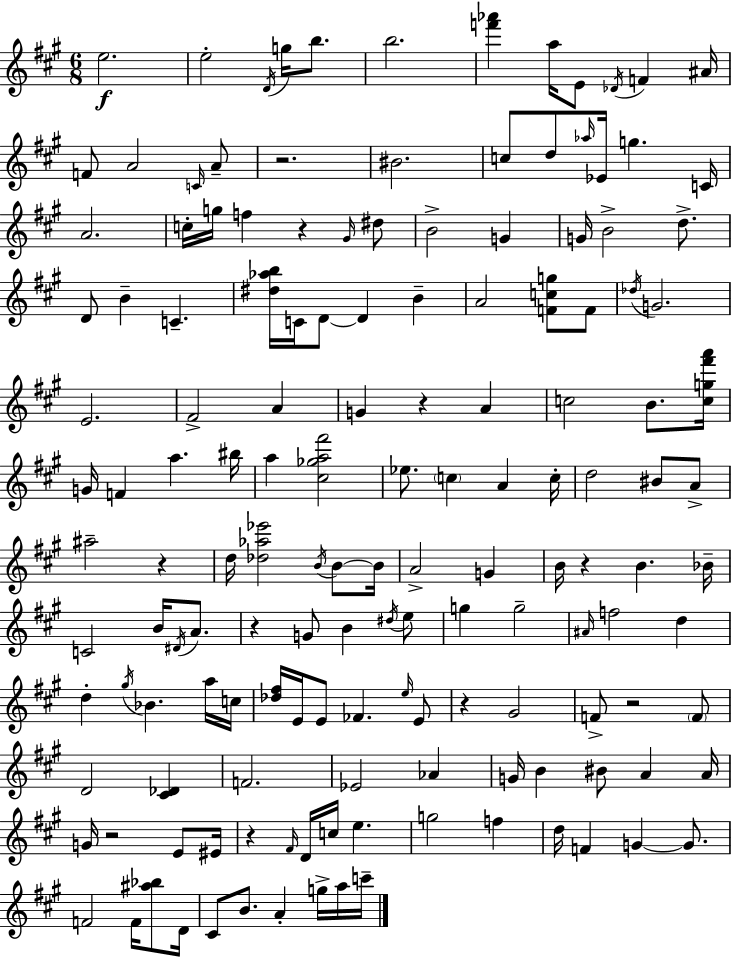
{
  \clef treble
  \numericTimeSignature
  \time 6/8
  \key a \major
  e''2.\f | e''2-. \acciaccatura { d'16 } g''16 b''8. | b''2. | <f''' aes'''>4 a''16 e'8 \acciaccatura { des'16 } f'4 ais'16 | \break f'8 a'2 \grace { c'16 } a'8-- | r2. | bis'2. | c''8 d''8 \grace { aes''16 } ees'16 g''4. c'16 | \break a'2. | c''16-. g''16 f''4 r4 \grace { gis'16 } dis''8 | b'2-> g'4 | g'16 b'2-> d''8.-> | \break d'8 b'4-- c'4.-- | <dis'' aes'' b''>16 c'16 d'8~ d'4 b'4-- | a'2 <f' c'' g''>8 f'8 | \acciaccatura { des''16 } g'2. | \break e'2. | fis'2-> a'4 | g'4 r4 a'4 | c''2 b'8. <c'' g'' fis''' a'''>16 | \break g'16 f'4 a''4. bis''16 | a''4 <cis'' ges'' a'' fis'''>2 | ees''8. \parenthesize c''4 a'4 c''16-. | d''2 bis'8 a'8-> | \break ais''2-- r4 | d''16 <des'' aes'' ees'''>2 \acciaccatura { b'16 } b'8~ b'16 | a'2-> g'4 | b'16 r4 b'4. bes'16-- | \break c'2 b'16 \acciaccatura { dis'16 } a'8. | r4 g'8 b'4 \acciaccatura { dis''16 } e''8 | g''4 g''2-- | \grace { ais'16 } f''2 d''4 | \break d''4-. \acciaccatura { gis''16 } bes'4. a''16 c''16 | <des'' fis''>16 e'16 e'8 fes'4. \grace { e''16 } e'8 | r4 gis'2 | f'8-> r2 \parenthesize f'8 | \break d'2 <cis' des'>4 | f'2. | ees'2 aes'4 | g'16 b'4 bis'8 a'4 a'16 | \break g'16 r2 e'8 eis'16 | r4 \grace { fis'16 } d'16 c''16 e''4. | g''2 f''4 | d''16 f'4 g'4~ g'8. | \break f'2 f'16 <ais'' bes''>8 d'16 | cis'8 b'8. a'4-. g''16-> a''16 c'''16-- | \bar "|."
}